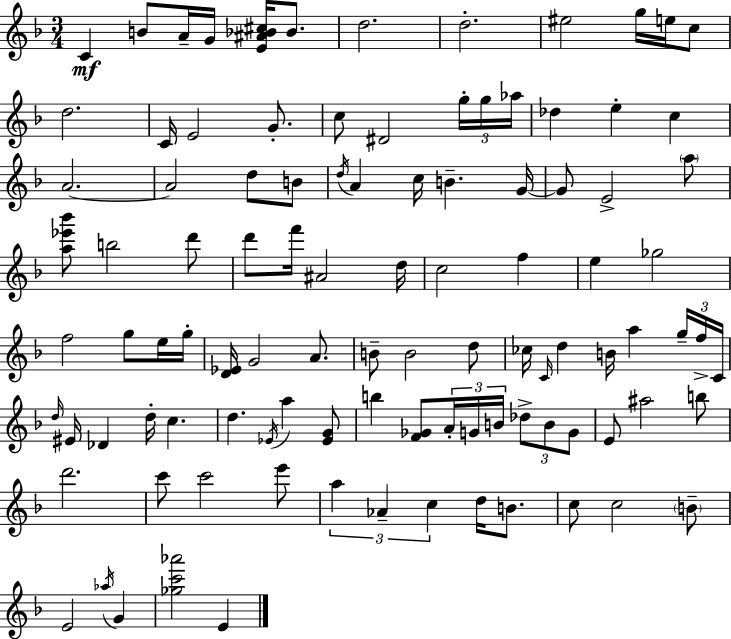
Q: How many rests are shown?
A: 0